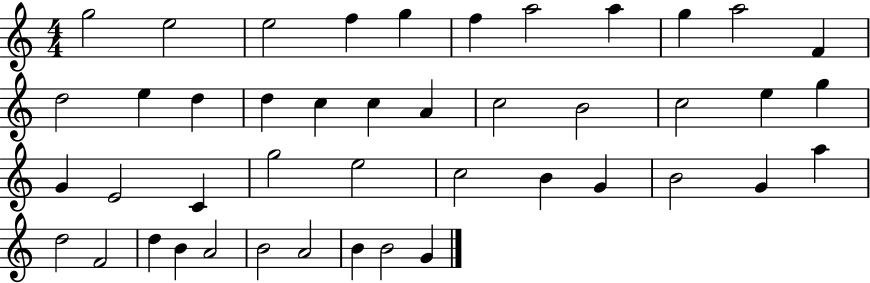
X:1
T:
M:4/4
L:1/8
K:C
g4 e4 | e4 f2 g2 | f2 a4 a2 | g2 a4 F2 |
d4 e2 d2 | d2 c2 c2 A2 | c4 B4 | c4 e2 g2 |
G2 E4 C2 | g4 e4 | c4 B2 G2 | B4 G2 a2 |
d4 F4 | d2 B2 A4 | B4 A4 | B2 B4 G2 |]